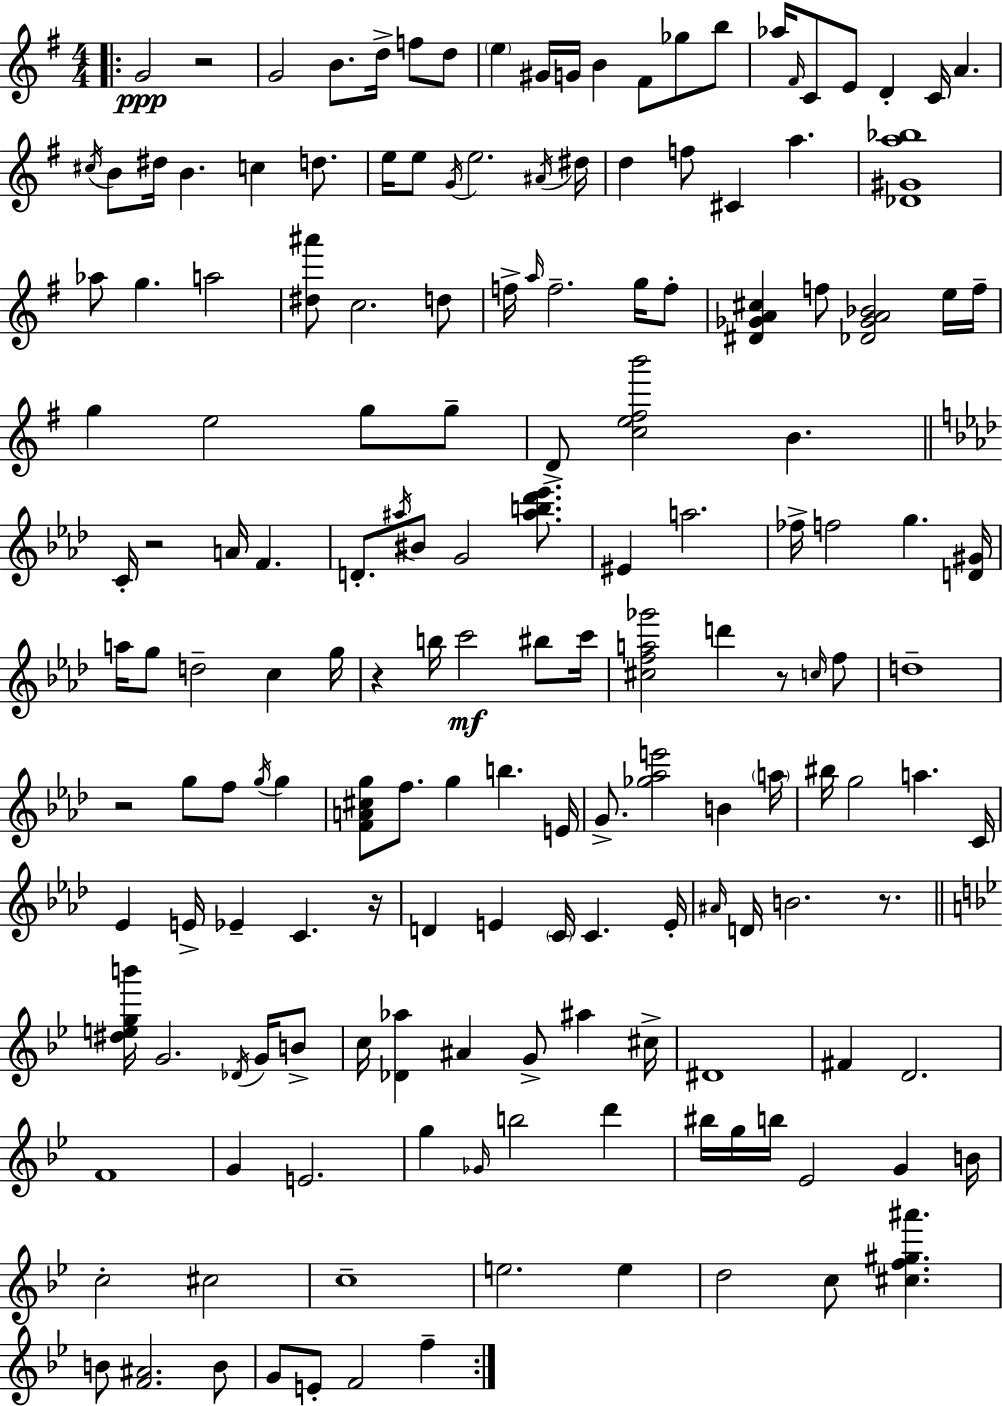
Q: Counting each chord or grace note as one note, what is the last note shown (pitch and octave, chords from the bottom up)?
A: F5